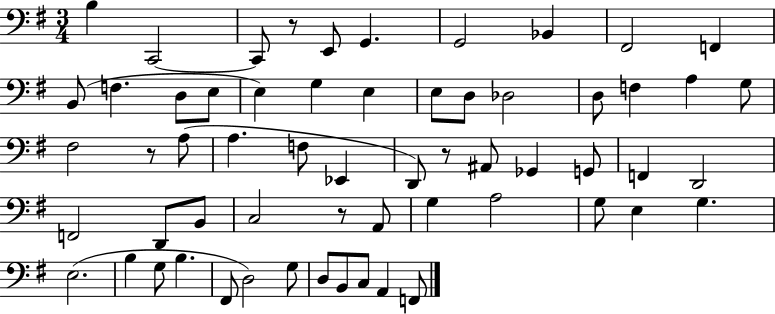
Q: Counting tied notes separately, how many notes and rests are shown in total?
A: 60